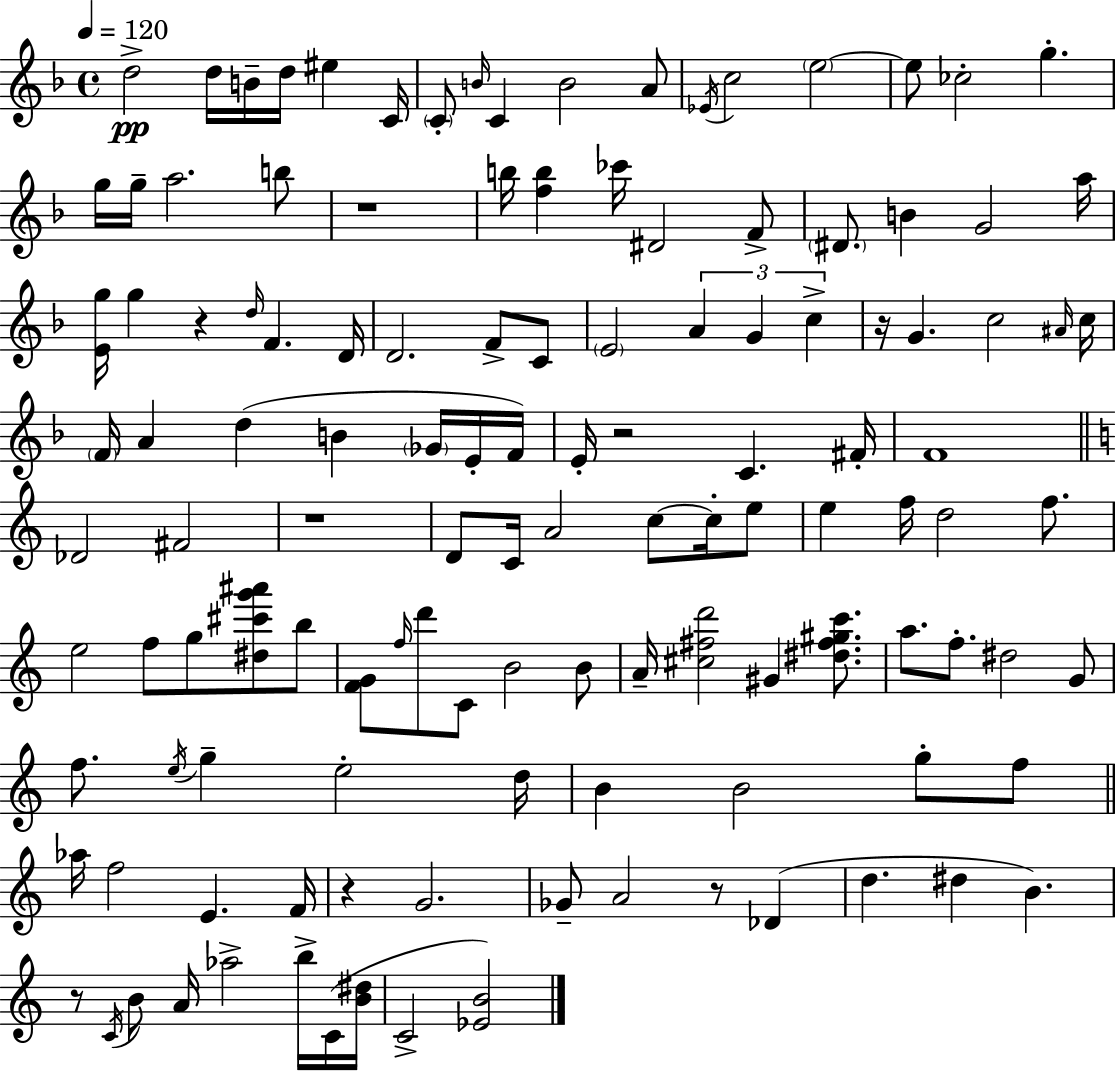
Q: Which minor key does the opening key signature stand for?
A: D minor